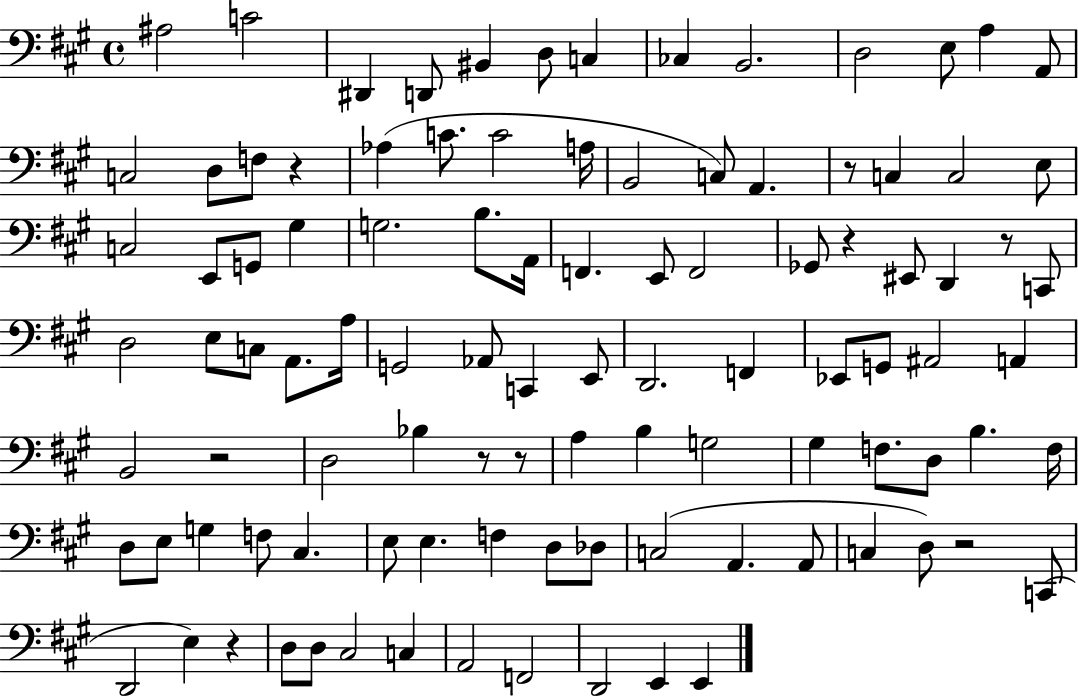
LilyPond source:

{
  \clef bass
  \time 4/4
  \defaultTimeSignature
  \key a \major
  ais2 c'2 | dis,4 d,8 bis,4 d8 c4 | ces4 b,2. | d2 e8 a4 a,8 | \break c2 d8 f8 r4 | aes4( c'8. c'2 a16 | b,2 c8) a,4. | r8 c4 c2 e8 | \break c2 e,8 g,8 gis4 | g2. b8. a,16 | f,4. e,8 f,2 | ges,8 r4 eis,8 d,4 r8 c,8 | \break d2 e8 c8 a,8. a16 | g,2 aes,8 c,4 e,8 | d,2. f,4 | ees,8 g,8 ais,2 a,4 | \break b,2 r2 | d2 bes4 r8 r8 | a4 b4 g2 | gis4 f8. d8 b4. f16 | \break d8 e8 g4 f8 cis4. | e8 e4. f4 d8 des8 | c2( a,4. a,8 | c4 d8) r2 c,8( | \break d,2 e4) r4 | d8 d8 cis2 c4 | a,2 f,2 | d,2 e,4 e,4 | \break \bar "|."
}